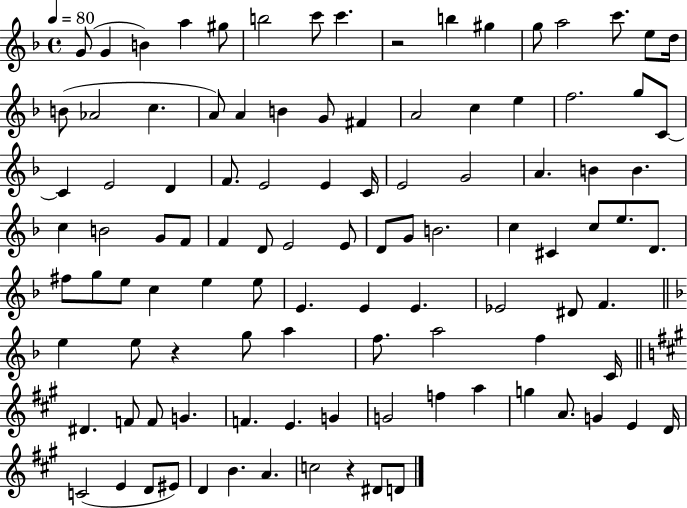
X:1
T:
M:C
L:1/8
Q:1/4=80
K:F
(G G2 =B2) a2 ^g | =b4 c' c'3 | z4 =b2 ^g2 | g a4 c'3/2 e d/2 |
(=B _A4 c3 | A) A2 =B2 G ^F2 | A4 c2 e2 | f6 g C- |
C2 E4 D2 | F3/2 E4 E2 C/2 | E4 G4 | A3 =B2 =B3 |
c2 =B4 G F | F2 D E4 E | D G =B6 | c2 ^C2 =c e3/2 D3/2 |
^f g e c2 e2 e | E3 E2 E3 | _E4 ^D F3 ||
K:Dm
e2 e z2 g a2 | f3/2 a4 f2 C/2 ||
K:A
^D3 =F =F =G3 | =F3 E3 =G2 | =G4 =f2 a2 | =g2 A3/2 =G2 E2 D/2 |
(=C4 E2 D ^E) | D2 B3 A3 | =c4 z2 ^D =D |]